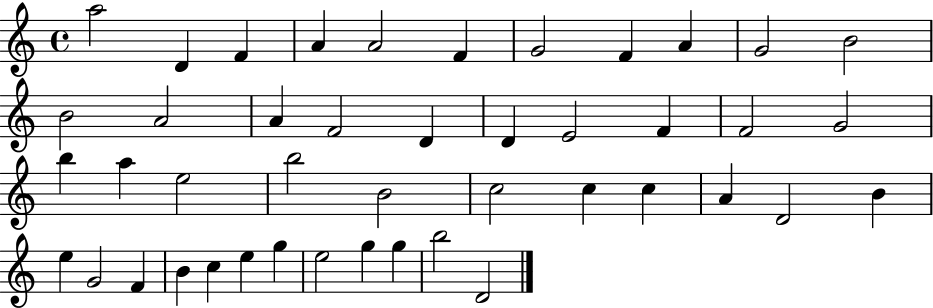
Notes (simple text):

A5/h D4/q F4/q A4/q A4/h F4/q G4/h F4/q A4/q G4/h B4/h B4/h A4/h A4/q F4/h D4/q D4/q E4/h F4/q F4/h G4/h B5/q A5/q E5/h B5/h B4/h C5/h C5/q C5/q A4/q D4/h B4/q E5/q G4/h F4/q B4/q C5/q E5/q G5/q E5/h G5/q G5/q B5/h D4/h